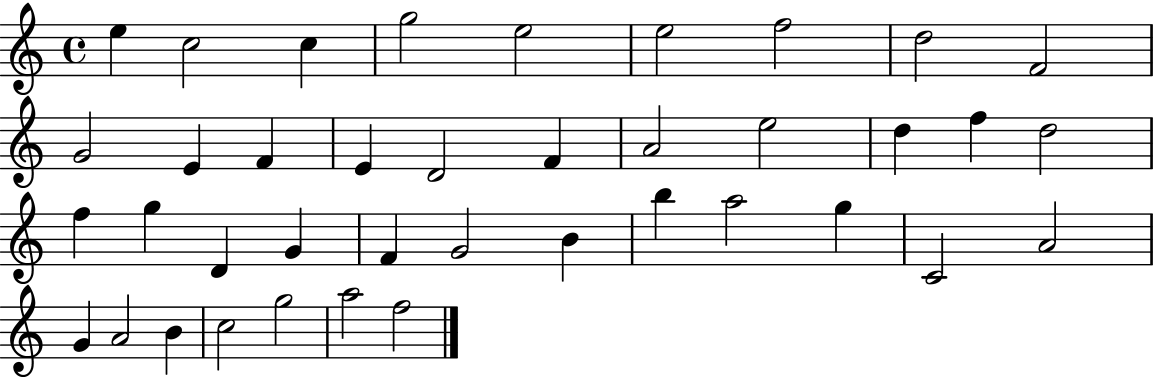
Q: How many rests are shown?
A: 0